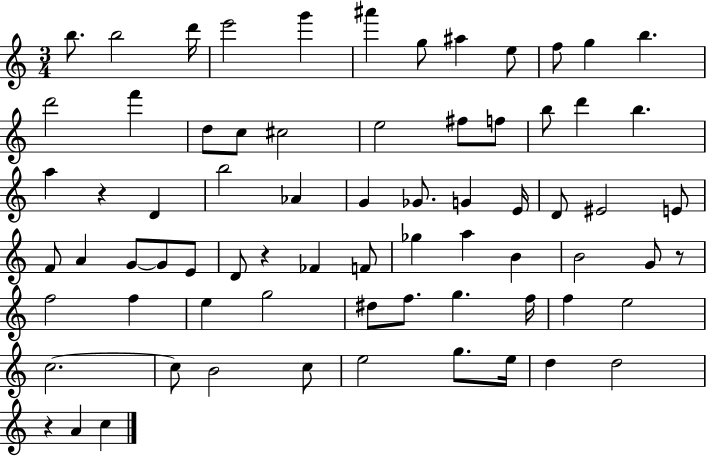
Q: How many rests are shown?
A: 4